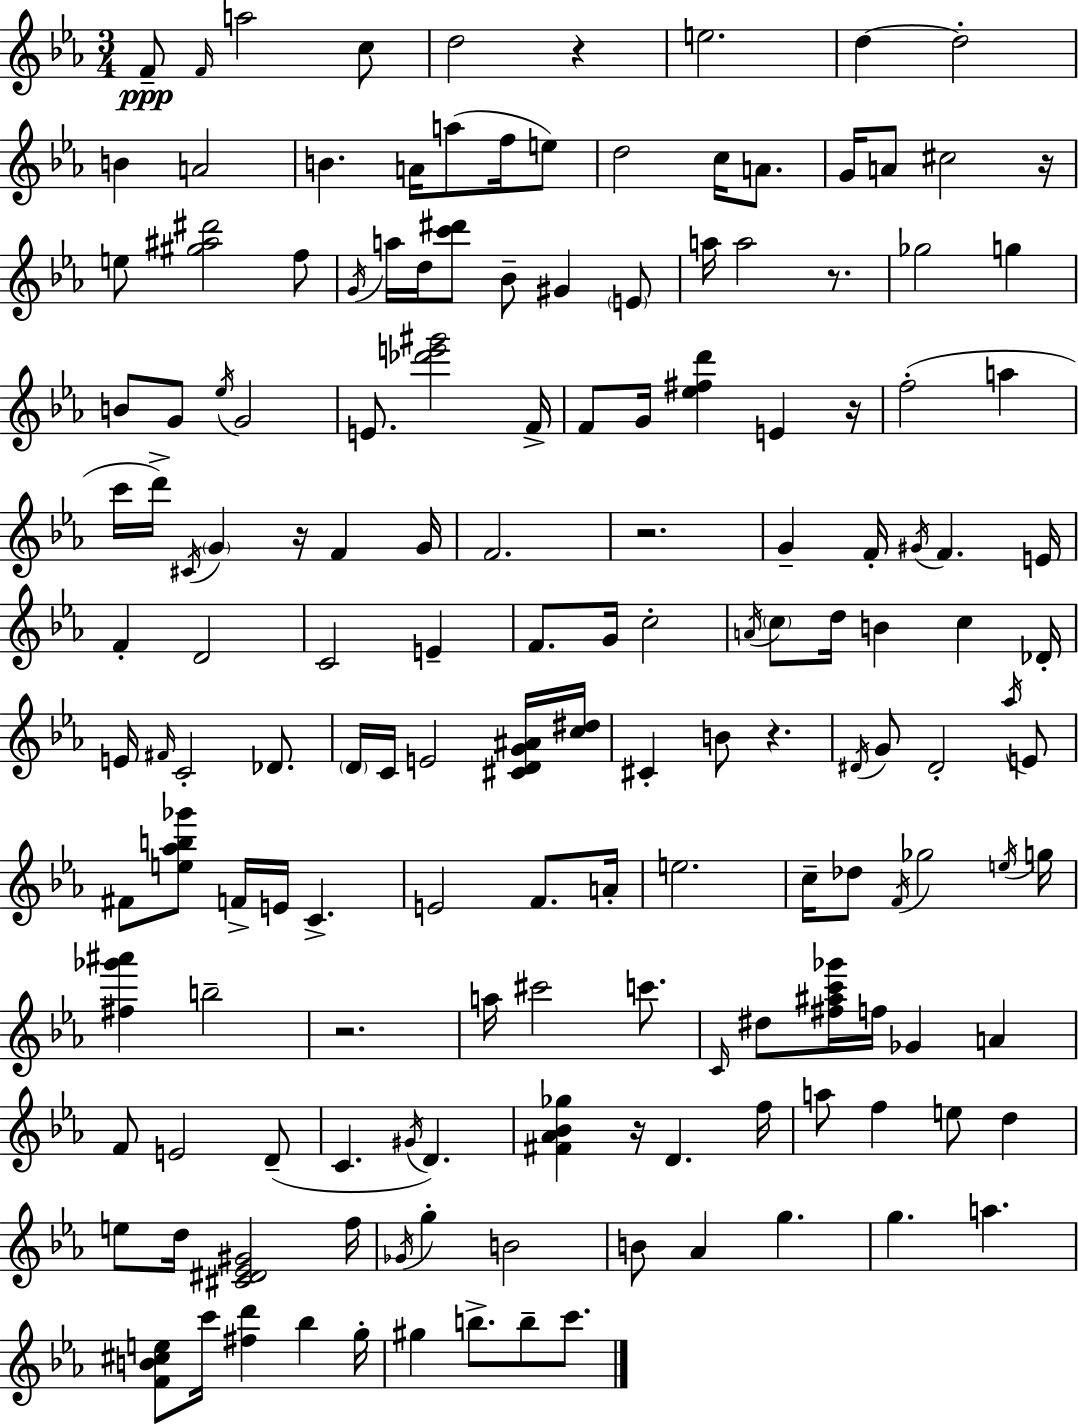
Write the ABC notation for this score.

X:1
T:
M:3/4
L:1/8
K:Cm
!ppp!!tenuto!F {F/2} =a4 c | d4 z2 | =e6 | d2- .d4 |
=B2 =A4 | =B3 =A/2 (=a f/2 =e) | d4 c/2 =A3/2 | G/2 =A ^c4 z/2 |
=e [^g^a^d']4 f | {/G/2} =a/2 d/2 [c'^d'] !tenuto!B ^G2 =E | =a/2 =a4 z3/2 | _g4 =g2 |
=B G {/e/2} G4 | =E3/2 [_d'=e'^g']4 !accent!F/2 | F G/2 [e^fd']2 =E2 z/2 | (.f4 =a2 |
c'/2 !accent!d'/2) {/^C/2} G2 z/2 F2 G/2 | F6 | z6 | !tenuto!G2 .F/2 {/^G/2} F3 =E/2 |
.F2 D4 | C4 !tenuto!=E2 | F3/2 G/2 .c4 | {/=A/2} c d/2 =B2 c2 ._D/2 |
=E/2 {^F/2} .C4 _D3/2 | D/2 C/2 =E4 [^CDG^A]/2 [=c^d]/2 | .^C2 =B z3 | {/^D/2} G .^D4 {/a/2} =E |
^F [=ea=b_g'] !accent!=F/2 =E/2 !accent!C3 | =E4 F3/2 .=A/2 | =e6 | !tenuto!c/2 _d {/F/2} _g4 {/=e/2} =g/2 |
[^f_g'^a']2 !tenuto!=b4 | z6 | =a/2 ^c'4 =c'3/2 | {C/2} ^d [^f^ac'_g']/2 =f/2 _G2 =A2 |
F =E4 (!tenuto!D | C3 {/^G/2} D3) | [^FAB_g]2 z/2 D3 =f/2 | =a f2 =e d2 |
=e d/2 [^C^D_E^G]4 f/2 | {/_G/2} .=g2 =B4 | =B A2 g3 | g3 =a3 |
[F=B^c=e] =c'/2 [^fd']2 _b2 .g/2 | ^g2 !accent!=b3/2 !tenuto!=b c'3/2 |]